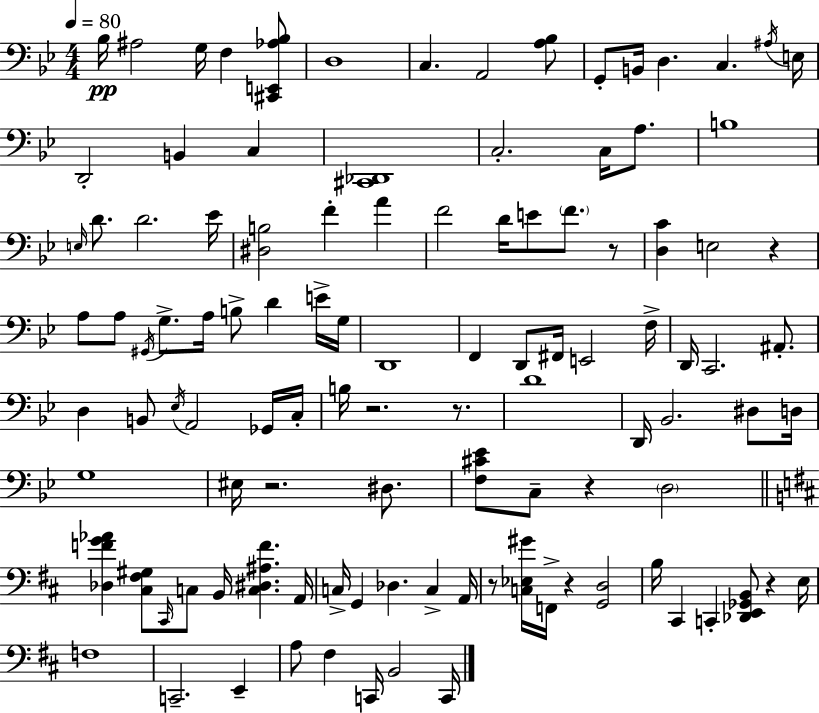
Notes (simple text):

Bb3/s A#3/h G3/s F3/q [C#2,E2,Ab3,Bb3]/e D3/w C3/q. A2/h [A3,Bb3]/e G2/e B2/s D3/q. C3/q. {A#3/s} E3/s D2/h B2/q C3/q [C#2,Db2]/w C3/h. C3/s A3/e. B3/w {E3/s} D4/e. D4/h. Eb4/s [D#3,B3]/h F4/q A4/q F4/h D4/s E4/e F4/e. R/e [D3,C4]/q E3/h R/q A3/e A3/e {G#2/s} G3/e. A3/s B3/e D4/q E4/s G3/s D2/w F2/q D2/e F#2/s E2/h F3/s D2/s C2/h. A#2/e. D3/q B2/e {Eb3/s} A2/h Gb2/s C3/s B3/s R/h. R/e. D4/w D2/s Bb2/h. D#3/e D3/s G3/w E#3/s R/h. D#3/e. [F3,C#4,Eb4]/e C3/e R/q D3/h [Db3,F4,G4,Ab4]/q [C#3,F#3,G#3]/e {C#2/s} C3/e B2/s [C3,D#3,A#3,F4]/q. A2/s C3/s G2/q Db3/q. C3/q A2/s R/e [C3,Eb3,G#4]/s F2/s R/q [G2,D3]/h B3/s C#2/q C2/q [Db2,E2,Gb2,B2]/e R/q E3/s F3/w C2/h. E2/q A3/e F#3/q C2/s B2/h C2/s